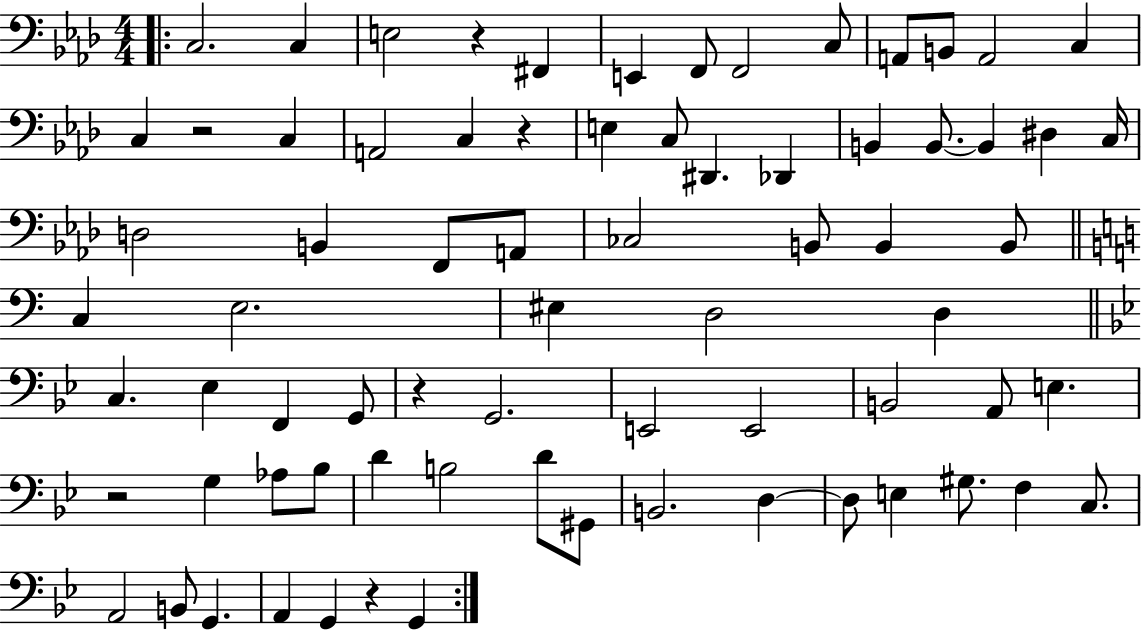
X:1
T:
M:4/4
L:1/8
K:Ab clef=bass
|: C,6 C,2 | =E,4 z2 ^F,,2 | =E,,2 F,, F,,4 C, | =A,, =B,, =A,,4 C,2 |
C,2 z4 C,2 | =A,,4 C,2 z2 | =E,2 C, ^D,,3 _D,,2 | =B,,2 =B,,3/2- =B,,2 ^D,2 C,/2 |
=D,4 =B,,2 F,, =A,, | _C,4 =B,, =B,,2 =B,, ||
K:C clef=bass
C,2 E,6 | ^E,2 D,4 D,2 ||
K:Bb clef=bass
C,3 E,2 F,,2 G,, | z2 G,,6 | =E,,4 =E,,4 | =B,,4 A,, =E,3 |
z4 G,2 _A, B, | D2 =B,4 D ^G,, | =B,,6 D,2- | D, =E,2 ^G,3/2 F,2 C,3/2 |
A,,4 =B,, G,,3 | A,,2 G,,2 z2 G,,2 :|